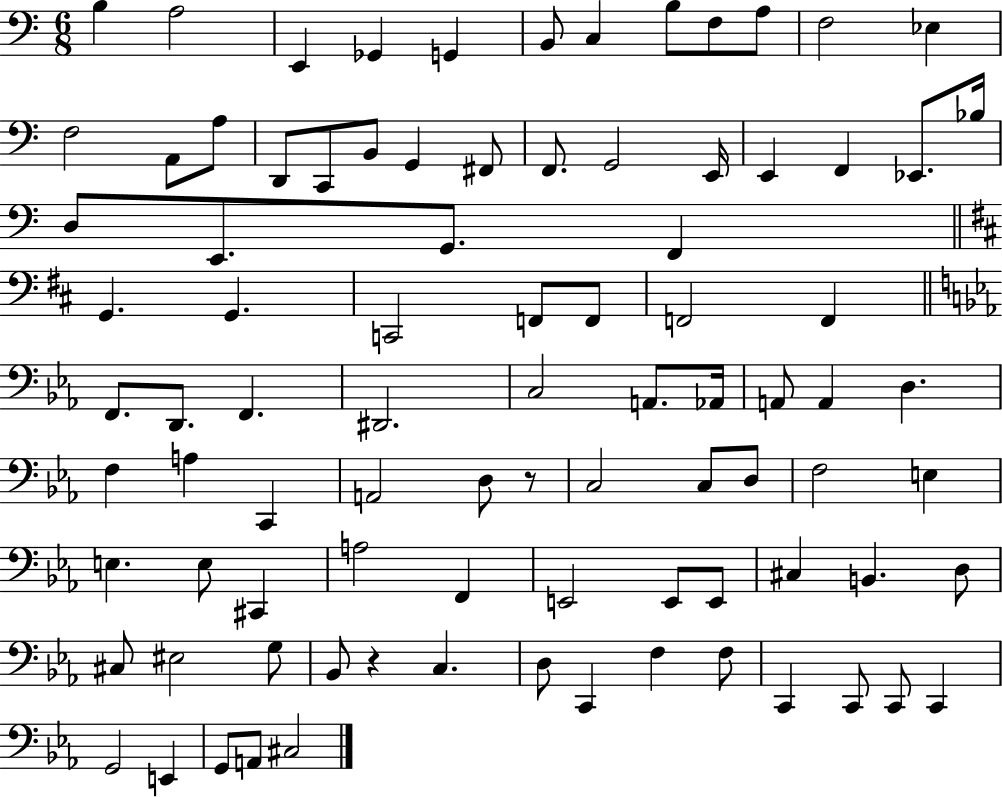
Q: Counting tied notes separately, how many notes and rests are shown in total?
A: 89